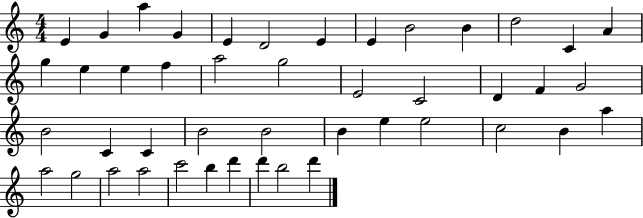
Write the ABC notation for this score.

X:1
T:
M:4/4
L:1/8
K:C
E2 G2 a2 G2 | E2 D4 E2 | E2 B4 B2 | d4 C2 A2 |
g2 e2 e2 f2 | a4 g4 | E4 C4 | D2 F2 G4 |
B4 C2 C2 | B4 B4 | B2 e2 e4 | c4 B2 a2 |
a4 g4 | a4 a4 | c'4 b2 d'2 | d'2 b4 d'2 |]